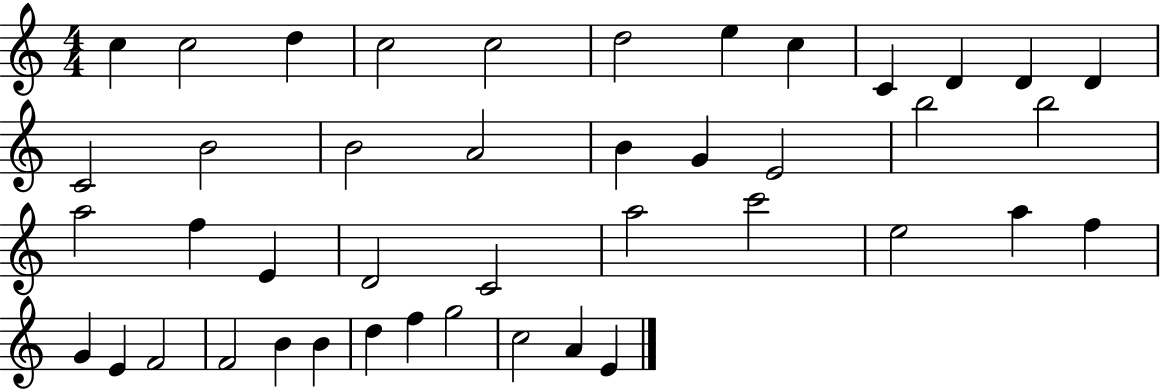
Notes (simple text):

C5/q C5/h D5/q C5/h C5/h D5/h E5/q C5/q C4/q D4/q D4/q D4/q C4/h B4/h B4/h A4/h B4/q G4/q E4/h B5/h B5/h A5/h F5/q E4/q D4/h C4/h A5/h C6/h E5/h A5/q F5/q G4/q E4/q F4/h F4/h B4/q B4/q D5/q F5/q G5/h C5/h A4/q E4/q